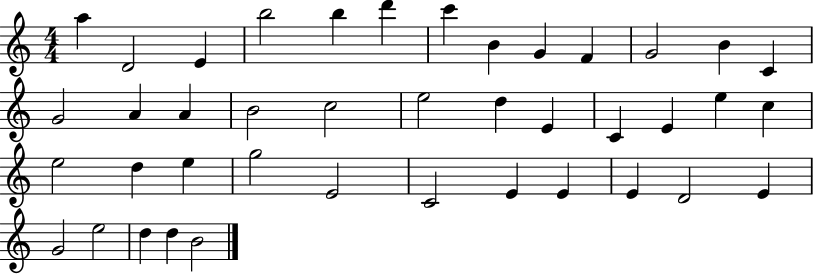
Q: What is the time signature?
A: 4/4